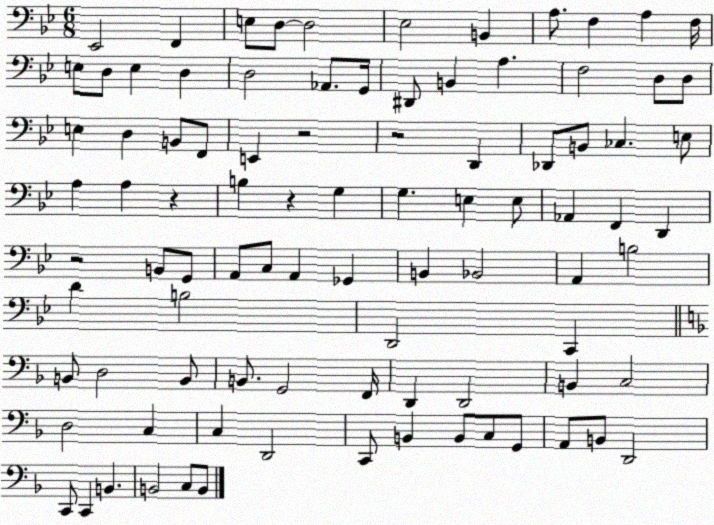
X:1
T:
M:6/8
L:1/8
K:Bb clef=bass
E,,4 F,,2 | =E, D,- D,4 | E,4 =B,,2 | A,3/2 F,2 A,2 F,/2 |
=E, D, =E,2 D,2 | D,4 _A,,3/2 G,,/2 | ^D,, =B,,2 A,3 | F,4 D, D, |
=E,2 D,2 =B,, F,, | =E,,2 z4 | z4 D,,2 | _D,, =B,, _C,3 =E, |
A,2 A,2 z2 | =B,2 z2 G,2 | G,3 =E,2 =E, | _A,,2 F,,2 D,,2 |
z4 =B,, G,, | A,, C, A,,2 _G,,2 | =B,,2 _B,,4 | A,,2 =B,4 |
D2 =B,4 | D,,4 C,,2 ||
K:Dm clef=bass
=B,, D,4 =B,, | =B,,3/2 G,,4 F,,/2 | D,,2 D,,4 | =B,,2 C,4 |
D,4 C,2 | C,2 D,,4 | C,, =B,,2 =B,, C, G,, | A,, =B,, D,,4 |
C,, C,,2 =B,,3 | =B,,4 C, =B,, |]